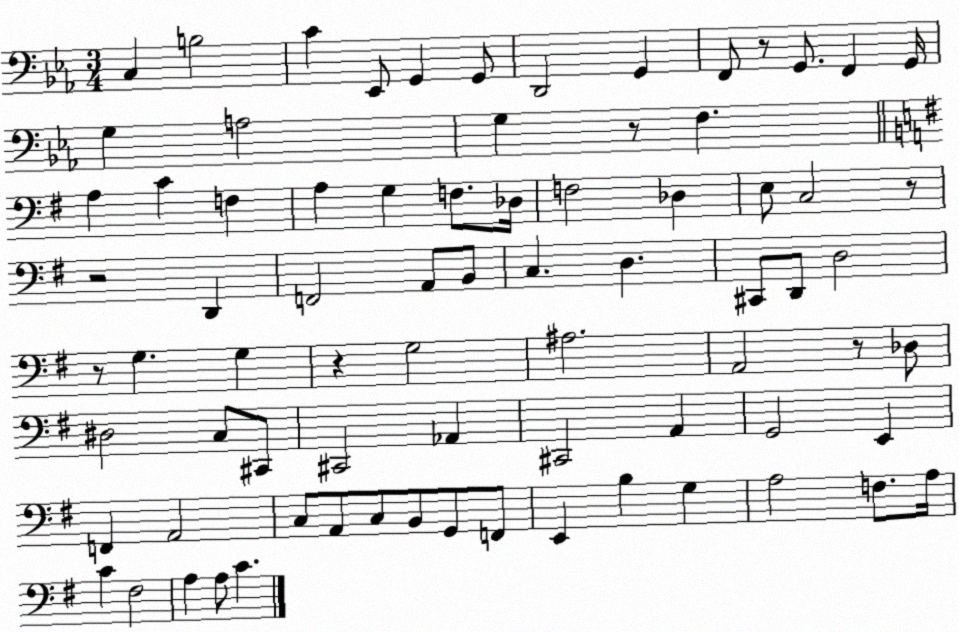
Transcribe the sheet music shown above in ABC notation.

X:1
T:
M:3/4
L:1/8
K:Eb clef=bass
C,2 =B,4 | C2 E,, G,,2 G,, | D,,4 G,,2 | F,, z G,,3/2 F,,2 G,,/2 |
G,2 =A,4 | G,2 z F,3 ||
K:G clef=bass
A,2 C2 =F,2 | A,2 G,2 =F,3/2 _D,/2 | =F,4 _D,2 | E, C,4 z |
z4 D,,2 | =F,,4 A,, B,, | C,3 D,3 | ^C,, D,, D,4 |
z G,3 G,2 | z2 G,4 | ^A,6 | A,,4 z _D, |
^D,4 C, ^C,, | ^C,,4 _A,,2 | ^C,,4 A,,2 | G,,4 E,,2 |
=F,,2 A,,4 | C, A,, C, B,, G,, =F,, | E,,2 B,2 G,2 | A,4 =F,3/2 A,/2 |
C2 F,4 | A,2 A, C3 |]